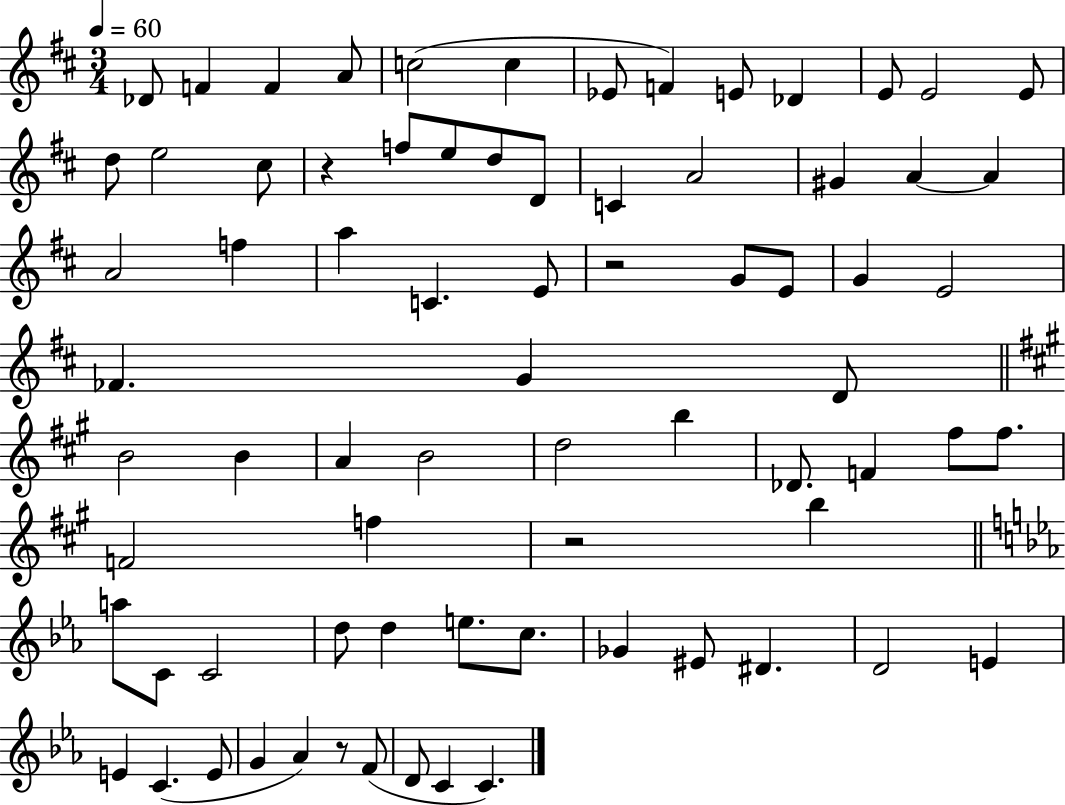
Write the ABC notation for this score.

X:1
T:
M:3/4
L:1/8
Q:1/4=60
K:D
_D =F2 =F2 A | (=c4 =c2 | _E =F2) =E _D2 | E E4 E |
d e4 c | z2 =f e d D | =C2 A4 | ^G2 A2- A2 |
A4 =f2 | a2 =C3 E | z4 G E | G2 E4 |
_F3 G2 D ||
K:A
B4 B2 | A2 B4 | d4 b2 | _D3/2 =F2 ^f ^f3/2 |
=F4 =f2 | z4 b2 ||
K:Eb
=a C C4 | d d2 =e3/2 c3/2 | _G2 ^E ^D3 | D4 =E2 |
=E2 (C3 =E | G2 A2) z (F | D C2 C3) |]